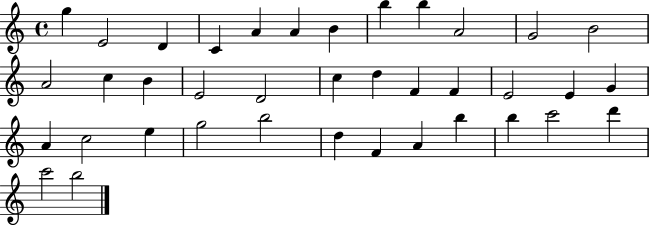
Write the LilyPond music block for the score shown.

{
  \clef treble
  \time 4/4
  \defaultTimeSignature
  \key c \major
  g''4 e'2 d'4 | c'4 a'4 a'4 b'4 | b''4 b''4 a'2 | g'2 b'2 | \break a'2 c''4 b'4 | e'2 d'2 | c''4 d''4 f'4 f'4 | e'2 e'4 g'4 | \break a'4 c''2 e''4 | g''2 b''2 | d''4 f'4 a'4 b''4 | b''4 c'''2 d'''4 | \break c'''2 b''2 | \bar "|."
}